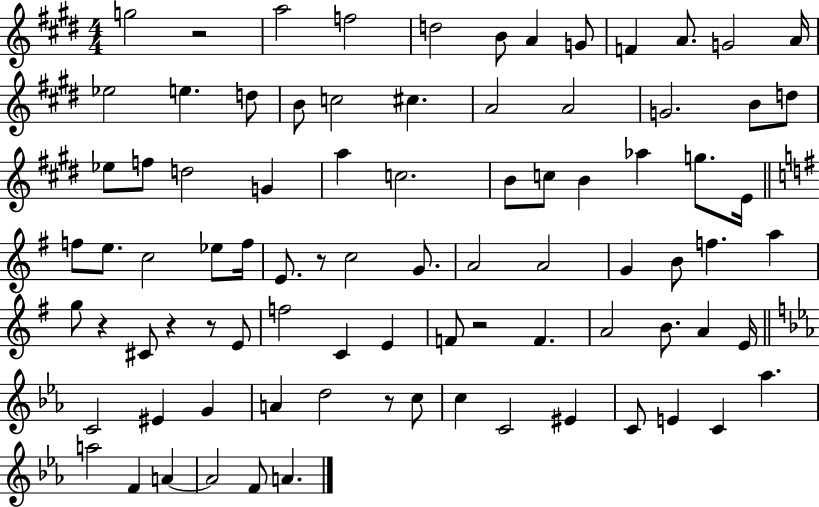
G5/h R/h A5/h F5/h D5/h B4/e A4/q G4/e F4/q A4/e. G4/h A4/s Eb5/h E5/q. D5/e B4/e C5/h C#5/q. A4/h A4/h G4/h. B4/e D5/e Eb5/e F5/e D5/h G4/q A5/q C5/h. B4/e C5/e B4/q Ab5/q G5/e. E4/s F5/e E5/e. C5/h Eb5/e F5/s E4/e. R/e C5/h G4/e. A4/h A4/h G4/q B4/e F5/q. A5/q G5/e R/q C#4/e R/q R/e E4/e F5/h C4/q E4/q F4/e R/h F4/q. A4/h B4/e. A4/q E4/s C4/h E#4/q G4/q A4/q D5/h R/e C5/e C5/q C4/h E#4/q C4/e E4/q C4/q Ab5/q. A5/h F4/q A4/q A4/h F4/e A4/q.